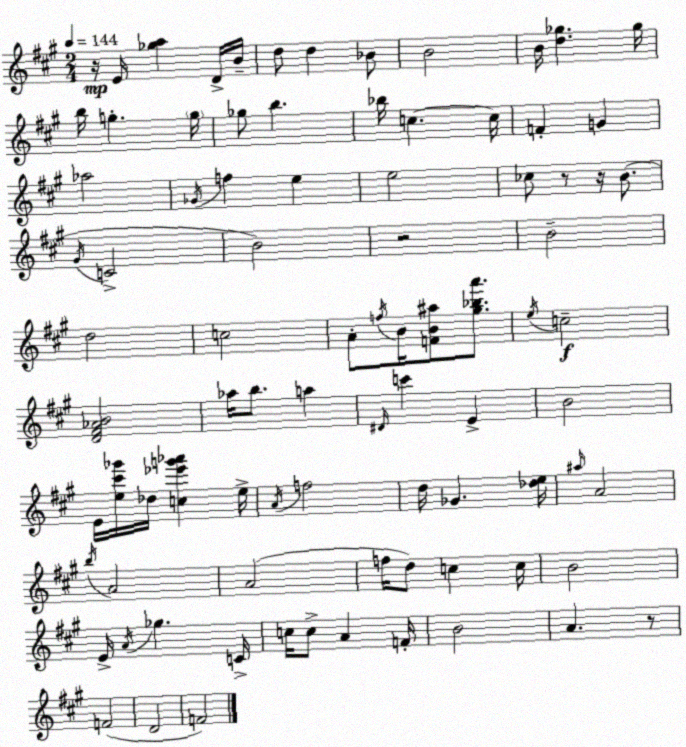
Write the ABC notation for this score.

X:1
T:
M:2/4
L:1/8
Q:1/4=144
K:A
!mp!z/2 E/2 [_ga]2 !accent!D/2 !tenuto!B/2 | d d2 _B | B4 | B/2 [d_g]3 _g/2 |
b/2 .=g3 =g/2 | _g b3 | _b/2 =c3- =c/2 | .=F2 =G2 |
_a4 | {/_G/2} =f2 e2 | e4 | _c z z/2 (B3/2 |
{/G/2} !accent!=C4 | B4) | z4 | !tenuto!B4 |
d4 | =c4 | .A {/=f/2} B/2 [=FB^a] [g_b=a']3/2 | {/e/2} !f!!tenuto!=c4 |
[DF_AB]4 | _a/2 b3/2 =a2 | {^D/2} =c'2 !accent!E2 | B4 |
E/2 [ec'_g']/2 _d/2 [=c_e'=g'_a']2 !accent!=e/2 | {/A/2} =f4 | d/2 _G3 [_de]/2 | {^a/2} =A4 |
{/b/2} A4 | (A4 | =f/2 d) =c2 =c/2 | B4 |
!accent!E/2 {/A/2} _g3 !accent!=C/2 | =c/2 !accent!=c A2 .=F/2 | B4 | A3 z |
(=F4 | D4 | =F4) |]